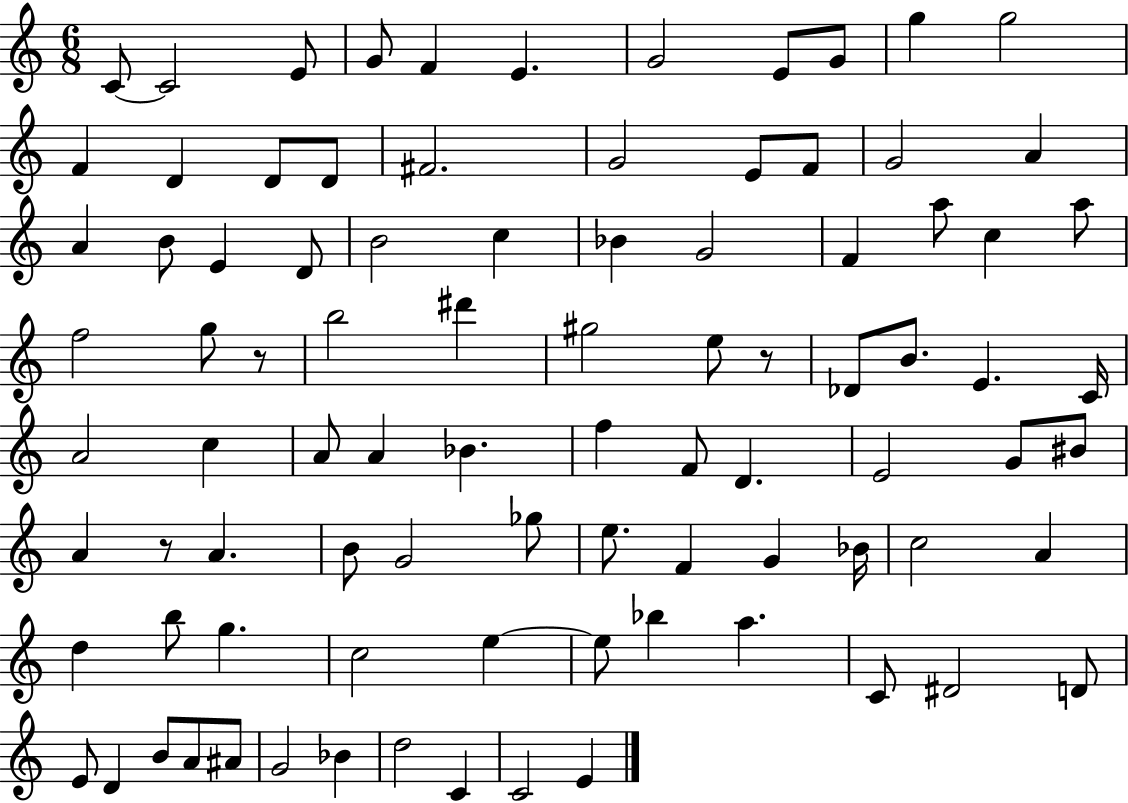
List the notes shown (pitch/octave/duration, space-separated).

C4/e C4/h E4/e G4/e F4/q E4/q. G4/h E4/e G4/e G5/q G5/h F4/q D4/q D4/e D4/e F#4/h. G4/h E4/e F4/e G4/h A4/q A4/q B4/e E4/q D4/e B4/h C5/q Bb4/q G4/h F4/q A5/e C5/q A5/e F5/h G5/e R/e B5/h D#6/q G#5/h E5/e R/e Db4/e B4/e. E4/q. C4/s A4/h C5/q A4/e A4/q Bb4/q. F5/q F4/e D4/q. E4/h G4/e B#4/e A4/q R/e A4/q. B4/e G4/h Gb5/e E5/e. F4/q G4/q Bb4/s C5/h A4/q D5/q B5/e G5/q. C5/h E5/q E5/e Bb5/q A5/q. C4/e D#4/h D4/e E4/e D4/q B4/e A4/e A#4/e G4/h Bb4/q D5/h C4/q C4/h E4/q